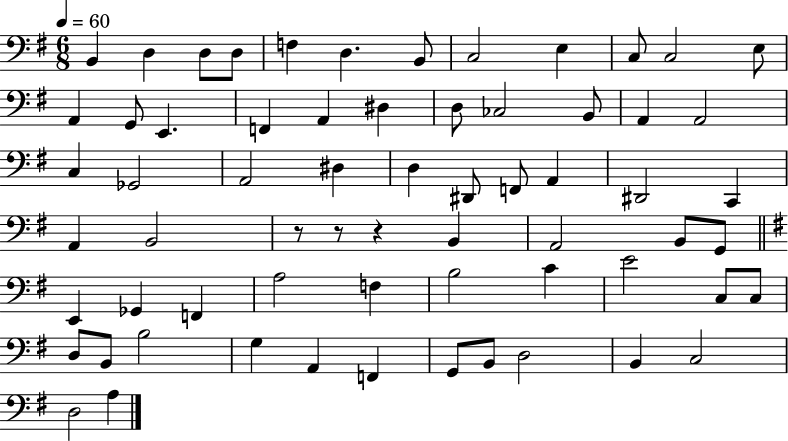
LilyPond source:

{
  \clef bass
  \numericTimeSignature
  \time 6/8
  \key g \major
  \tempo 4 = 60
  b,4 d4 d8 d8 | f4 d4. b,8 | c2 e4 | c8 c2 e8 | \break a,4 g,8 e,4. | f,4 a,4 dis4 | d8 ces2 b,8 | a,4 a,2 | \break c4 ges,2 | a,2 dis4 | d4 dis,8 f,8 a,4 | dis,2 c,4 | \break a,4 b,2 | r8 r8 r4 b,4 | a,2 b,8 g,8 | \bar "||" \break \key g \major e,4 ges,4 f,4 | a2 f4 | b2 c'4 | e'2 c8 c8 | \break d8 b,8 b2 | g4 a,4 f,4 | g,8 b,8 d2 | b,4 c2 | \break d2 a4 | \bar "|."
}